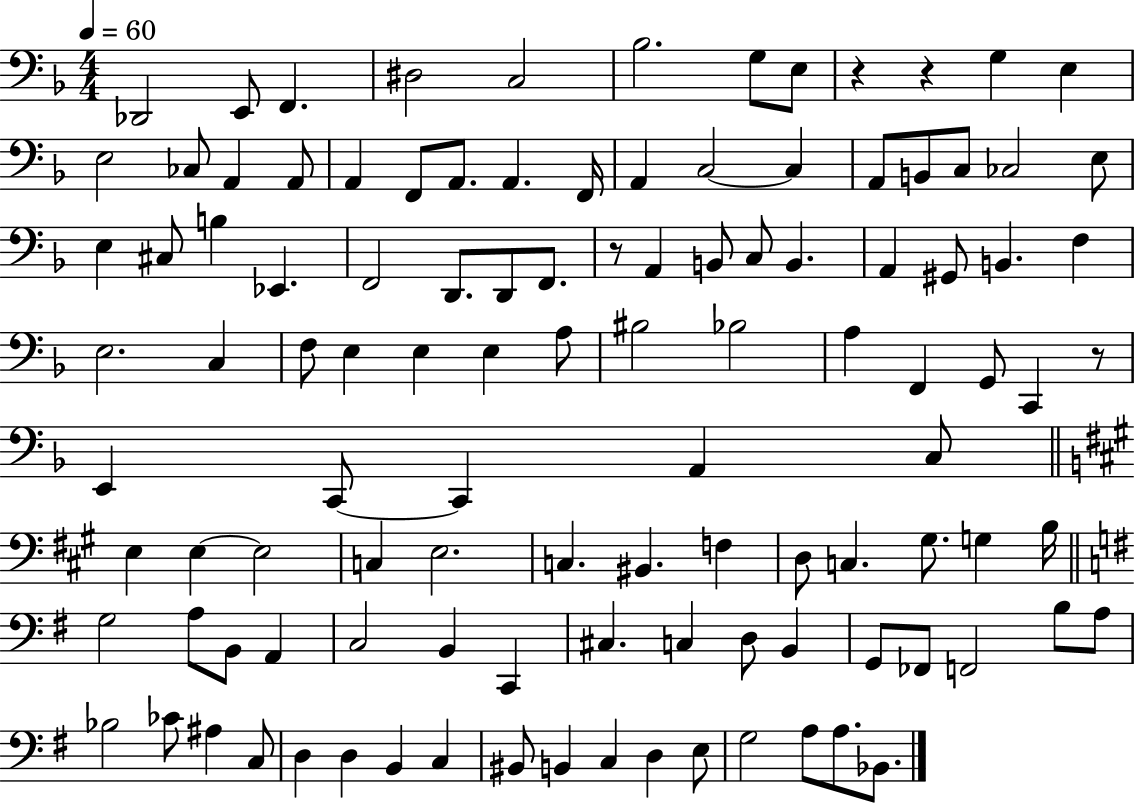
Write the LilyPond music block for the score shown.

{
  \clef bass
  \numericTimeSignature
  \time 4/4
  \key f \major
  \tempo 4 = 60
  des,2 e,8 f,4. | dis2 c2 | bes2. g8 e8 | r4 r4 g4 e4 | \break e2 ces8 a,4 a,8 | a,4 f,8 a,8. a,4. f,16 | a,4 c2~ c4 | a,8 b,8 c8 ces2 e8 | \break e4 cis8 b4 ees,4. | f,2 d,8. d,8 f,8. | r8 a,4 b,8 c8 b,4. | a,4 gis,8 b,4. f4 | \break e2. c4 | f8 e4 e4 e4 a8 | bis2 bes2 | a4 f,4 g,8 c,4 r8 | \break e,4 c,8~ c,4 a,4 c8 | \bar "||" \break \key a \major e4 e4~ e2 | c4 e2. | c4. bis,4. f4 | d8 c4. gis8. g4 b16 | \break \bar "||" \break \key e \minor g2 a8 b,8 a,4 | c2 b,4 c,4 | cis4. c4 d8 b,4 | g,8 fes,8 f,2 b8 a8 | \break bes2 ces'8 ais4 c8 | d4 d4 b,4 c4 | bis,8 b,4 c4 d4 e8 | g2 a8 a8. bes,8. | \break \bar "|."
}